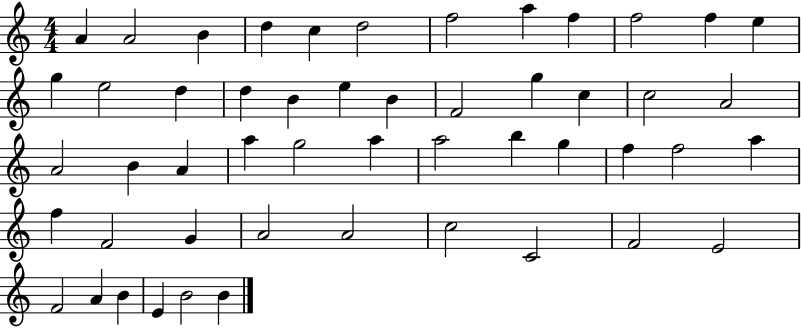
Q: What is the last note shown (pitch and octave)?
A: B4